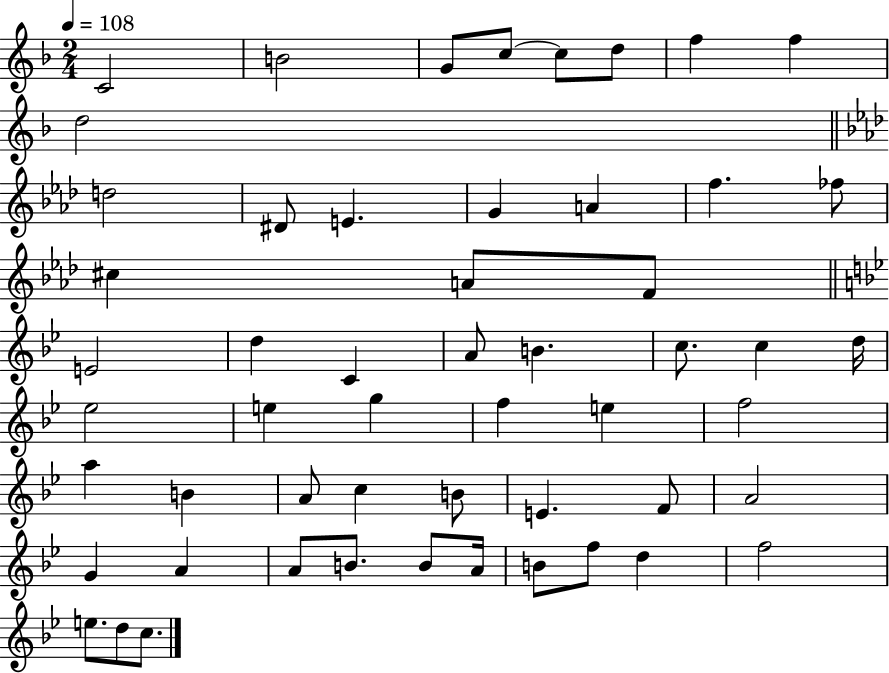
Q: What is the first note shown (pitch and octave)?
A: C4